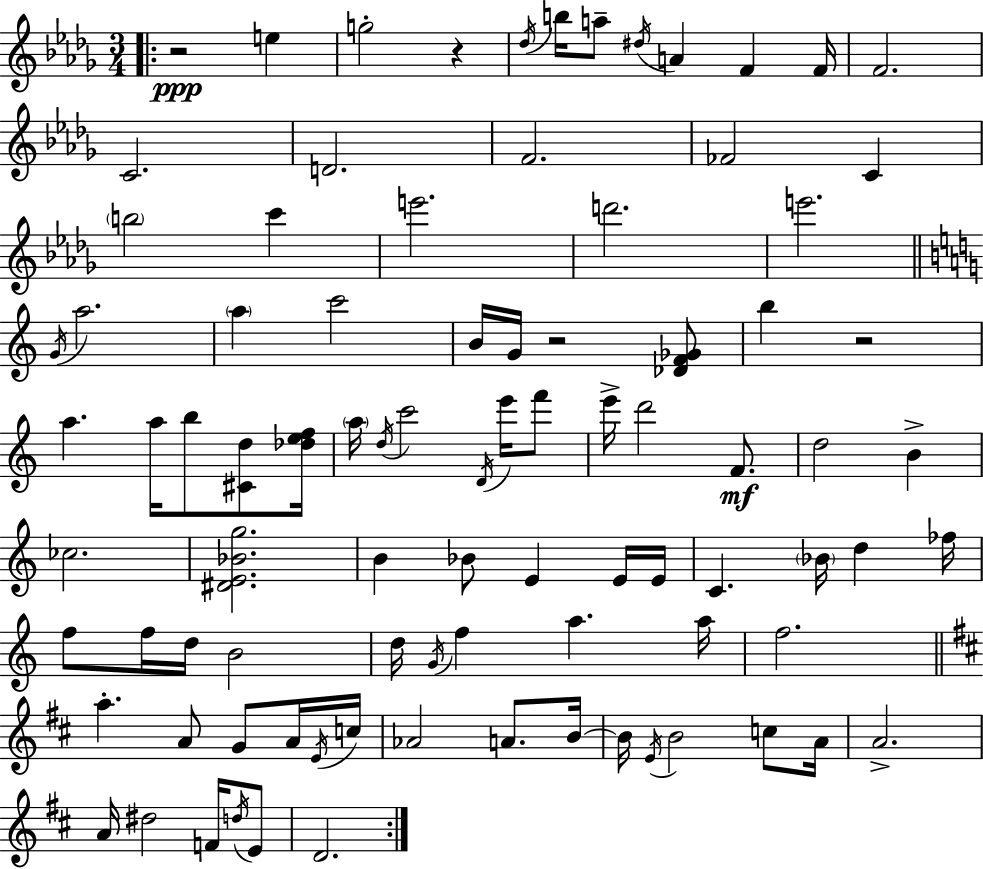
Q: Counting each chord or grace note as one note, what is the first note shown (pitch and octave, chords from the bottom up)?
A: E5